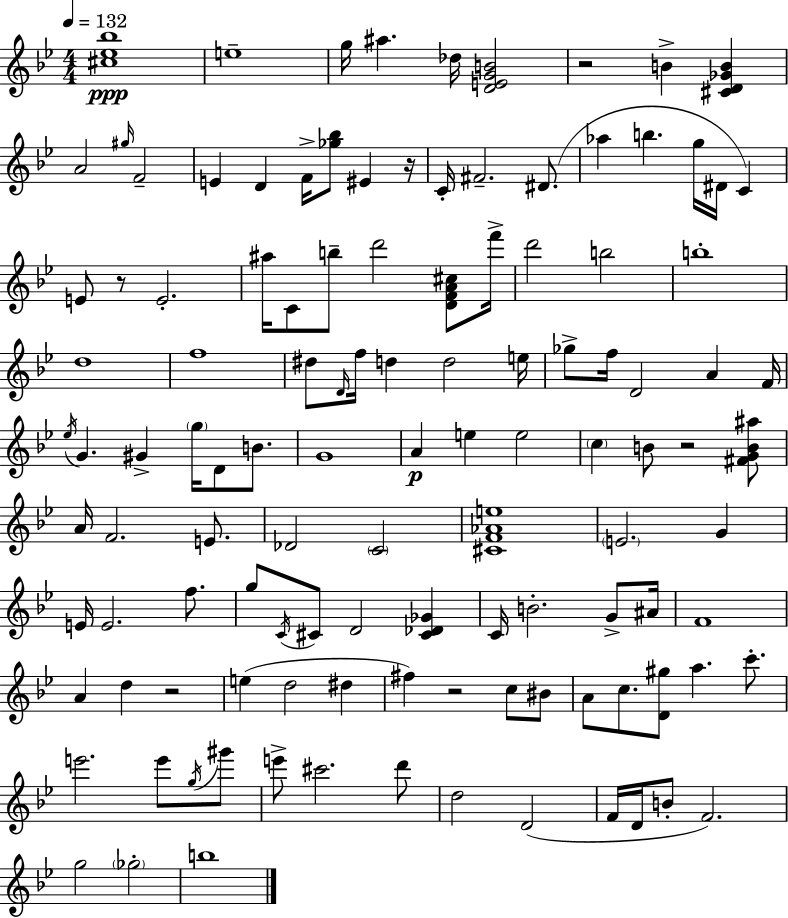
{
  \clef treble
  \numericTimeSignature
  \time 4/4
  \key g \minor
  \tempo 4 = 132
  <cis'' ees'' bes''>1\ppp | e''1-- | g''16 ais''4. des''16 <d' e' g' b'>2 | r2 b'4-> <cis' d' ges' b'>4 | \break a'2 \grace { gis''16 } f'2-- | e'4 d'4 f'16-> <ges'' bes''>8 eis'4 r16 | c'16-. fis'2.-- dis'8.( | aes''4 b''4. g''16 dis'16 c'4) | \break e'8 r8 e'2.-. | ais''16 c'8 b''8-- d'''2 <d' f' a' cis''>8 f'''16-> | d'''2 b''2 | b''1-. | \break d''1 | f''1 | dis''8 \grace { d'16 } f''16 d''4 d''2 e''16 | ges''8-> f''16 d'2 a'4 f'16 | \break \acciaccatura { ees''16 } g'4. gis'4-> \parenthesize g''16 d'8 b'8. | g'1 | a'4\p e''4 e''2 | \parenthesize c''4 b'8 r2 <fis' g' b' ais''>8 | \break a'16 f'2. e'8. | des'2 \parenthesize c'2 | <cis' f' aes' e''>1 | \parenthesize e'2. g'4 | \break e'16 e'2. f''8. | g''8 \acciaccatura { c'16 } cis'8 d'2 <cis' des' ges'>4 | c'16 b'2.-. g'8-> ais'16 | f'1 | \break a'4 d''4 r2 | e''4( d''2 dis''4 | fis''4) r2 c''8 bis'8 | a'8 c''8. <d' gis''>8 a''4. c'''8.-. | \break e'''2. e'''8 \acciaccatura { g''16 } gis'''8 | e'''8-> cis'''2. d'''8 | d''2 d'2( | f'16 d'16 b'8-. f'2.) | \break g''2 \parenthesize ges''2-. | b''1 | \bar "|."
}